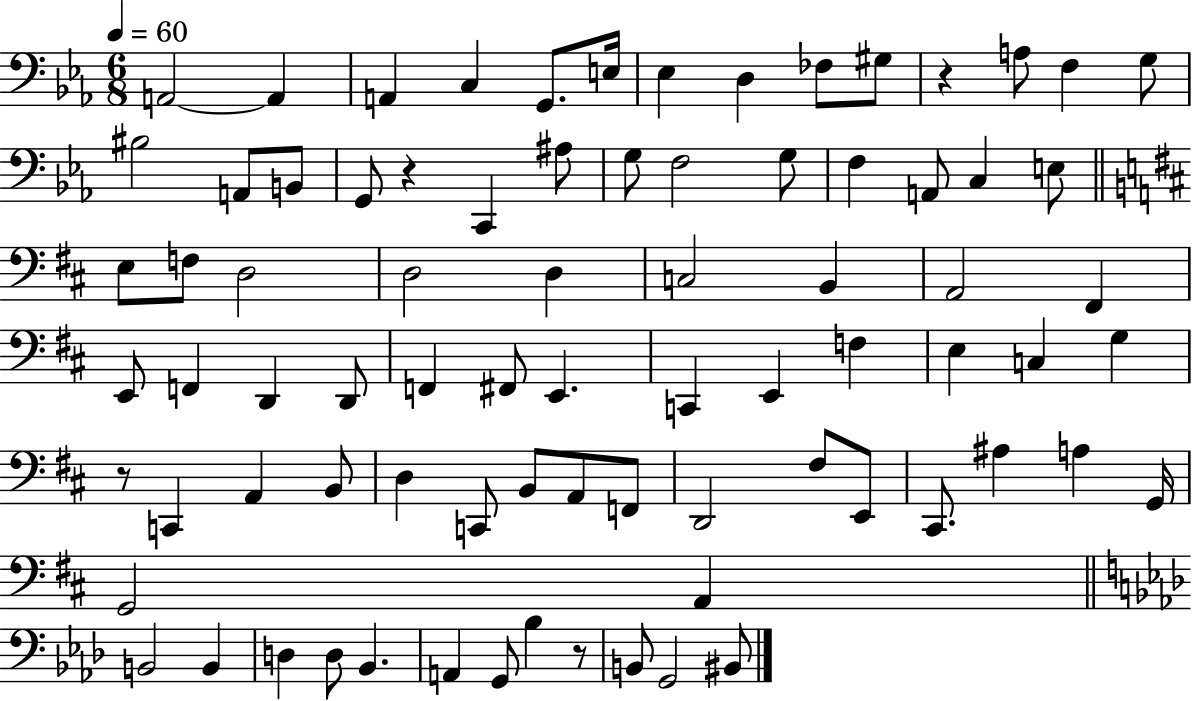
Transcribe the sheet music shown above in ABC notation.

X:1
T:
M:6/8
L:1/8
Q:1/4=60
K:Eb clef=bass
=A,,4- =A,,2 | =A,,2 C,2 G,,3/2 =E,/2 | E,2 D,2 _F, ^G, | z2 =A, F,2 G, |
^B,4 =A,, =B,, | G,, z2 C,,2 ^A, | G, F,4 G, | F,2 =A,, C,2 =E, ||
K:Bm clef=bass
E, =F, D,4 | D,4 D,2 | =C,4 B,,2 | A,,4 F,,2 |
E,, =F,,2 D,,2 D,, | =F,,2 ^F,, E,,3 | =C,,2 E,,2 =F,2 | E,2 =C,2 G,2 |
z =C,,2 A,,2 B,, | D,2 =C,, B,, A,, =F,, | D,,4 F, E,, | C,,3/2 ^A,2 =A,2 G,,/2 |
G,,4 A,,2 ||
K:Fm clef=bass
=B,,4 =B,,2 | =D,2 =D, B,,3 | =A,,2 G,, B,2 z | =B,, G,,4 ^B,, |]